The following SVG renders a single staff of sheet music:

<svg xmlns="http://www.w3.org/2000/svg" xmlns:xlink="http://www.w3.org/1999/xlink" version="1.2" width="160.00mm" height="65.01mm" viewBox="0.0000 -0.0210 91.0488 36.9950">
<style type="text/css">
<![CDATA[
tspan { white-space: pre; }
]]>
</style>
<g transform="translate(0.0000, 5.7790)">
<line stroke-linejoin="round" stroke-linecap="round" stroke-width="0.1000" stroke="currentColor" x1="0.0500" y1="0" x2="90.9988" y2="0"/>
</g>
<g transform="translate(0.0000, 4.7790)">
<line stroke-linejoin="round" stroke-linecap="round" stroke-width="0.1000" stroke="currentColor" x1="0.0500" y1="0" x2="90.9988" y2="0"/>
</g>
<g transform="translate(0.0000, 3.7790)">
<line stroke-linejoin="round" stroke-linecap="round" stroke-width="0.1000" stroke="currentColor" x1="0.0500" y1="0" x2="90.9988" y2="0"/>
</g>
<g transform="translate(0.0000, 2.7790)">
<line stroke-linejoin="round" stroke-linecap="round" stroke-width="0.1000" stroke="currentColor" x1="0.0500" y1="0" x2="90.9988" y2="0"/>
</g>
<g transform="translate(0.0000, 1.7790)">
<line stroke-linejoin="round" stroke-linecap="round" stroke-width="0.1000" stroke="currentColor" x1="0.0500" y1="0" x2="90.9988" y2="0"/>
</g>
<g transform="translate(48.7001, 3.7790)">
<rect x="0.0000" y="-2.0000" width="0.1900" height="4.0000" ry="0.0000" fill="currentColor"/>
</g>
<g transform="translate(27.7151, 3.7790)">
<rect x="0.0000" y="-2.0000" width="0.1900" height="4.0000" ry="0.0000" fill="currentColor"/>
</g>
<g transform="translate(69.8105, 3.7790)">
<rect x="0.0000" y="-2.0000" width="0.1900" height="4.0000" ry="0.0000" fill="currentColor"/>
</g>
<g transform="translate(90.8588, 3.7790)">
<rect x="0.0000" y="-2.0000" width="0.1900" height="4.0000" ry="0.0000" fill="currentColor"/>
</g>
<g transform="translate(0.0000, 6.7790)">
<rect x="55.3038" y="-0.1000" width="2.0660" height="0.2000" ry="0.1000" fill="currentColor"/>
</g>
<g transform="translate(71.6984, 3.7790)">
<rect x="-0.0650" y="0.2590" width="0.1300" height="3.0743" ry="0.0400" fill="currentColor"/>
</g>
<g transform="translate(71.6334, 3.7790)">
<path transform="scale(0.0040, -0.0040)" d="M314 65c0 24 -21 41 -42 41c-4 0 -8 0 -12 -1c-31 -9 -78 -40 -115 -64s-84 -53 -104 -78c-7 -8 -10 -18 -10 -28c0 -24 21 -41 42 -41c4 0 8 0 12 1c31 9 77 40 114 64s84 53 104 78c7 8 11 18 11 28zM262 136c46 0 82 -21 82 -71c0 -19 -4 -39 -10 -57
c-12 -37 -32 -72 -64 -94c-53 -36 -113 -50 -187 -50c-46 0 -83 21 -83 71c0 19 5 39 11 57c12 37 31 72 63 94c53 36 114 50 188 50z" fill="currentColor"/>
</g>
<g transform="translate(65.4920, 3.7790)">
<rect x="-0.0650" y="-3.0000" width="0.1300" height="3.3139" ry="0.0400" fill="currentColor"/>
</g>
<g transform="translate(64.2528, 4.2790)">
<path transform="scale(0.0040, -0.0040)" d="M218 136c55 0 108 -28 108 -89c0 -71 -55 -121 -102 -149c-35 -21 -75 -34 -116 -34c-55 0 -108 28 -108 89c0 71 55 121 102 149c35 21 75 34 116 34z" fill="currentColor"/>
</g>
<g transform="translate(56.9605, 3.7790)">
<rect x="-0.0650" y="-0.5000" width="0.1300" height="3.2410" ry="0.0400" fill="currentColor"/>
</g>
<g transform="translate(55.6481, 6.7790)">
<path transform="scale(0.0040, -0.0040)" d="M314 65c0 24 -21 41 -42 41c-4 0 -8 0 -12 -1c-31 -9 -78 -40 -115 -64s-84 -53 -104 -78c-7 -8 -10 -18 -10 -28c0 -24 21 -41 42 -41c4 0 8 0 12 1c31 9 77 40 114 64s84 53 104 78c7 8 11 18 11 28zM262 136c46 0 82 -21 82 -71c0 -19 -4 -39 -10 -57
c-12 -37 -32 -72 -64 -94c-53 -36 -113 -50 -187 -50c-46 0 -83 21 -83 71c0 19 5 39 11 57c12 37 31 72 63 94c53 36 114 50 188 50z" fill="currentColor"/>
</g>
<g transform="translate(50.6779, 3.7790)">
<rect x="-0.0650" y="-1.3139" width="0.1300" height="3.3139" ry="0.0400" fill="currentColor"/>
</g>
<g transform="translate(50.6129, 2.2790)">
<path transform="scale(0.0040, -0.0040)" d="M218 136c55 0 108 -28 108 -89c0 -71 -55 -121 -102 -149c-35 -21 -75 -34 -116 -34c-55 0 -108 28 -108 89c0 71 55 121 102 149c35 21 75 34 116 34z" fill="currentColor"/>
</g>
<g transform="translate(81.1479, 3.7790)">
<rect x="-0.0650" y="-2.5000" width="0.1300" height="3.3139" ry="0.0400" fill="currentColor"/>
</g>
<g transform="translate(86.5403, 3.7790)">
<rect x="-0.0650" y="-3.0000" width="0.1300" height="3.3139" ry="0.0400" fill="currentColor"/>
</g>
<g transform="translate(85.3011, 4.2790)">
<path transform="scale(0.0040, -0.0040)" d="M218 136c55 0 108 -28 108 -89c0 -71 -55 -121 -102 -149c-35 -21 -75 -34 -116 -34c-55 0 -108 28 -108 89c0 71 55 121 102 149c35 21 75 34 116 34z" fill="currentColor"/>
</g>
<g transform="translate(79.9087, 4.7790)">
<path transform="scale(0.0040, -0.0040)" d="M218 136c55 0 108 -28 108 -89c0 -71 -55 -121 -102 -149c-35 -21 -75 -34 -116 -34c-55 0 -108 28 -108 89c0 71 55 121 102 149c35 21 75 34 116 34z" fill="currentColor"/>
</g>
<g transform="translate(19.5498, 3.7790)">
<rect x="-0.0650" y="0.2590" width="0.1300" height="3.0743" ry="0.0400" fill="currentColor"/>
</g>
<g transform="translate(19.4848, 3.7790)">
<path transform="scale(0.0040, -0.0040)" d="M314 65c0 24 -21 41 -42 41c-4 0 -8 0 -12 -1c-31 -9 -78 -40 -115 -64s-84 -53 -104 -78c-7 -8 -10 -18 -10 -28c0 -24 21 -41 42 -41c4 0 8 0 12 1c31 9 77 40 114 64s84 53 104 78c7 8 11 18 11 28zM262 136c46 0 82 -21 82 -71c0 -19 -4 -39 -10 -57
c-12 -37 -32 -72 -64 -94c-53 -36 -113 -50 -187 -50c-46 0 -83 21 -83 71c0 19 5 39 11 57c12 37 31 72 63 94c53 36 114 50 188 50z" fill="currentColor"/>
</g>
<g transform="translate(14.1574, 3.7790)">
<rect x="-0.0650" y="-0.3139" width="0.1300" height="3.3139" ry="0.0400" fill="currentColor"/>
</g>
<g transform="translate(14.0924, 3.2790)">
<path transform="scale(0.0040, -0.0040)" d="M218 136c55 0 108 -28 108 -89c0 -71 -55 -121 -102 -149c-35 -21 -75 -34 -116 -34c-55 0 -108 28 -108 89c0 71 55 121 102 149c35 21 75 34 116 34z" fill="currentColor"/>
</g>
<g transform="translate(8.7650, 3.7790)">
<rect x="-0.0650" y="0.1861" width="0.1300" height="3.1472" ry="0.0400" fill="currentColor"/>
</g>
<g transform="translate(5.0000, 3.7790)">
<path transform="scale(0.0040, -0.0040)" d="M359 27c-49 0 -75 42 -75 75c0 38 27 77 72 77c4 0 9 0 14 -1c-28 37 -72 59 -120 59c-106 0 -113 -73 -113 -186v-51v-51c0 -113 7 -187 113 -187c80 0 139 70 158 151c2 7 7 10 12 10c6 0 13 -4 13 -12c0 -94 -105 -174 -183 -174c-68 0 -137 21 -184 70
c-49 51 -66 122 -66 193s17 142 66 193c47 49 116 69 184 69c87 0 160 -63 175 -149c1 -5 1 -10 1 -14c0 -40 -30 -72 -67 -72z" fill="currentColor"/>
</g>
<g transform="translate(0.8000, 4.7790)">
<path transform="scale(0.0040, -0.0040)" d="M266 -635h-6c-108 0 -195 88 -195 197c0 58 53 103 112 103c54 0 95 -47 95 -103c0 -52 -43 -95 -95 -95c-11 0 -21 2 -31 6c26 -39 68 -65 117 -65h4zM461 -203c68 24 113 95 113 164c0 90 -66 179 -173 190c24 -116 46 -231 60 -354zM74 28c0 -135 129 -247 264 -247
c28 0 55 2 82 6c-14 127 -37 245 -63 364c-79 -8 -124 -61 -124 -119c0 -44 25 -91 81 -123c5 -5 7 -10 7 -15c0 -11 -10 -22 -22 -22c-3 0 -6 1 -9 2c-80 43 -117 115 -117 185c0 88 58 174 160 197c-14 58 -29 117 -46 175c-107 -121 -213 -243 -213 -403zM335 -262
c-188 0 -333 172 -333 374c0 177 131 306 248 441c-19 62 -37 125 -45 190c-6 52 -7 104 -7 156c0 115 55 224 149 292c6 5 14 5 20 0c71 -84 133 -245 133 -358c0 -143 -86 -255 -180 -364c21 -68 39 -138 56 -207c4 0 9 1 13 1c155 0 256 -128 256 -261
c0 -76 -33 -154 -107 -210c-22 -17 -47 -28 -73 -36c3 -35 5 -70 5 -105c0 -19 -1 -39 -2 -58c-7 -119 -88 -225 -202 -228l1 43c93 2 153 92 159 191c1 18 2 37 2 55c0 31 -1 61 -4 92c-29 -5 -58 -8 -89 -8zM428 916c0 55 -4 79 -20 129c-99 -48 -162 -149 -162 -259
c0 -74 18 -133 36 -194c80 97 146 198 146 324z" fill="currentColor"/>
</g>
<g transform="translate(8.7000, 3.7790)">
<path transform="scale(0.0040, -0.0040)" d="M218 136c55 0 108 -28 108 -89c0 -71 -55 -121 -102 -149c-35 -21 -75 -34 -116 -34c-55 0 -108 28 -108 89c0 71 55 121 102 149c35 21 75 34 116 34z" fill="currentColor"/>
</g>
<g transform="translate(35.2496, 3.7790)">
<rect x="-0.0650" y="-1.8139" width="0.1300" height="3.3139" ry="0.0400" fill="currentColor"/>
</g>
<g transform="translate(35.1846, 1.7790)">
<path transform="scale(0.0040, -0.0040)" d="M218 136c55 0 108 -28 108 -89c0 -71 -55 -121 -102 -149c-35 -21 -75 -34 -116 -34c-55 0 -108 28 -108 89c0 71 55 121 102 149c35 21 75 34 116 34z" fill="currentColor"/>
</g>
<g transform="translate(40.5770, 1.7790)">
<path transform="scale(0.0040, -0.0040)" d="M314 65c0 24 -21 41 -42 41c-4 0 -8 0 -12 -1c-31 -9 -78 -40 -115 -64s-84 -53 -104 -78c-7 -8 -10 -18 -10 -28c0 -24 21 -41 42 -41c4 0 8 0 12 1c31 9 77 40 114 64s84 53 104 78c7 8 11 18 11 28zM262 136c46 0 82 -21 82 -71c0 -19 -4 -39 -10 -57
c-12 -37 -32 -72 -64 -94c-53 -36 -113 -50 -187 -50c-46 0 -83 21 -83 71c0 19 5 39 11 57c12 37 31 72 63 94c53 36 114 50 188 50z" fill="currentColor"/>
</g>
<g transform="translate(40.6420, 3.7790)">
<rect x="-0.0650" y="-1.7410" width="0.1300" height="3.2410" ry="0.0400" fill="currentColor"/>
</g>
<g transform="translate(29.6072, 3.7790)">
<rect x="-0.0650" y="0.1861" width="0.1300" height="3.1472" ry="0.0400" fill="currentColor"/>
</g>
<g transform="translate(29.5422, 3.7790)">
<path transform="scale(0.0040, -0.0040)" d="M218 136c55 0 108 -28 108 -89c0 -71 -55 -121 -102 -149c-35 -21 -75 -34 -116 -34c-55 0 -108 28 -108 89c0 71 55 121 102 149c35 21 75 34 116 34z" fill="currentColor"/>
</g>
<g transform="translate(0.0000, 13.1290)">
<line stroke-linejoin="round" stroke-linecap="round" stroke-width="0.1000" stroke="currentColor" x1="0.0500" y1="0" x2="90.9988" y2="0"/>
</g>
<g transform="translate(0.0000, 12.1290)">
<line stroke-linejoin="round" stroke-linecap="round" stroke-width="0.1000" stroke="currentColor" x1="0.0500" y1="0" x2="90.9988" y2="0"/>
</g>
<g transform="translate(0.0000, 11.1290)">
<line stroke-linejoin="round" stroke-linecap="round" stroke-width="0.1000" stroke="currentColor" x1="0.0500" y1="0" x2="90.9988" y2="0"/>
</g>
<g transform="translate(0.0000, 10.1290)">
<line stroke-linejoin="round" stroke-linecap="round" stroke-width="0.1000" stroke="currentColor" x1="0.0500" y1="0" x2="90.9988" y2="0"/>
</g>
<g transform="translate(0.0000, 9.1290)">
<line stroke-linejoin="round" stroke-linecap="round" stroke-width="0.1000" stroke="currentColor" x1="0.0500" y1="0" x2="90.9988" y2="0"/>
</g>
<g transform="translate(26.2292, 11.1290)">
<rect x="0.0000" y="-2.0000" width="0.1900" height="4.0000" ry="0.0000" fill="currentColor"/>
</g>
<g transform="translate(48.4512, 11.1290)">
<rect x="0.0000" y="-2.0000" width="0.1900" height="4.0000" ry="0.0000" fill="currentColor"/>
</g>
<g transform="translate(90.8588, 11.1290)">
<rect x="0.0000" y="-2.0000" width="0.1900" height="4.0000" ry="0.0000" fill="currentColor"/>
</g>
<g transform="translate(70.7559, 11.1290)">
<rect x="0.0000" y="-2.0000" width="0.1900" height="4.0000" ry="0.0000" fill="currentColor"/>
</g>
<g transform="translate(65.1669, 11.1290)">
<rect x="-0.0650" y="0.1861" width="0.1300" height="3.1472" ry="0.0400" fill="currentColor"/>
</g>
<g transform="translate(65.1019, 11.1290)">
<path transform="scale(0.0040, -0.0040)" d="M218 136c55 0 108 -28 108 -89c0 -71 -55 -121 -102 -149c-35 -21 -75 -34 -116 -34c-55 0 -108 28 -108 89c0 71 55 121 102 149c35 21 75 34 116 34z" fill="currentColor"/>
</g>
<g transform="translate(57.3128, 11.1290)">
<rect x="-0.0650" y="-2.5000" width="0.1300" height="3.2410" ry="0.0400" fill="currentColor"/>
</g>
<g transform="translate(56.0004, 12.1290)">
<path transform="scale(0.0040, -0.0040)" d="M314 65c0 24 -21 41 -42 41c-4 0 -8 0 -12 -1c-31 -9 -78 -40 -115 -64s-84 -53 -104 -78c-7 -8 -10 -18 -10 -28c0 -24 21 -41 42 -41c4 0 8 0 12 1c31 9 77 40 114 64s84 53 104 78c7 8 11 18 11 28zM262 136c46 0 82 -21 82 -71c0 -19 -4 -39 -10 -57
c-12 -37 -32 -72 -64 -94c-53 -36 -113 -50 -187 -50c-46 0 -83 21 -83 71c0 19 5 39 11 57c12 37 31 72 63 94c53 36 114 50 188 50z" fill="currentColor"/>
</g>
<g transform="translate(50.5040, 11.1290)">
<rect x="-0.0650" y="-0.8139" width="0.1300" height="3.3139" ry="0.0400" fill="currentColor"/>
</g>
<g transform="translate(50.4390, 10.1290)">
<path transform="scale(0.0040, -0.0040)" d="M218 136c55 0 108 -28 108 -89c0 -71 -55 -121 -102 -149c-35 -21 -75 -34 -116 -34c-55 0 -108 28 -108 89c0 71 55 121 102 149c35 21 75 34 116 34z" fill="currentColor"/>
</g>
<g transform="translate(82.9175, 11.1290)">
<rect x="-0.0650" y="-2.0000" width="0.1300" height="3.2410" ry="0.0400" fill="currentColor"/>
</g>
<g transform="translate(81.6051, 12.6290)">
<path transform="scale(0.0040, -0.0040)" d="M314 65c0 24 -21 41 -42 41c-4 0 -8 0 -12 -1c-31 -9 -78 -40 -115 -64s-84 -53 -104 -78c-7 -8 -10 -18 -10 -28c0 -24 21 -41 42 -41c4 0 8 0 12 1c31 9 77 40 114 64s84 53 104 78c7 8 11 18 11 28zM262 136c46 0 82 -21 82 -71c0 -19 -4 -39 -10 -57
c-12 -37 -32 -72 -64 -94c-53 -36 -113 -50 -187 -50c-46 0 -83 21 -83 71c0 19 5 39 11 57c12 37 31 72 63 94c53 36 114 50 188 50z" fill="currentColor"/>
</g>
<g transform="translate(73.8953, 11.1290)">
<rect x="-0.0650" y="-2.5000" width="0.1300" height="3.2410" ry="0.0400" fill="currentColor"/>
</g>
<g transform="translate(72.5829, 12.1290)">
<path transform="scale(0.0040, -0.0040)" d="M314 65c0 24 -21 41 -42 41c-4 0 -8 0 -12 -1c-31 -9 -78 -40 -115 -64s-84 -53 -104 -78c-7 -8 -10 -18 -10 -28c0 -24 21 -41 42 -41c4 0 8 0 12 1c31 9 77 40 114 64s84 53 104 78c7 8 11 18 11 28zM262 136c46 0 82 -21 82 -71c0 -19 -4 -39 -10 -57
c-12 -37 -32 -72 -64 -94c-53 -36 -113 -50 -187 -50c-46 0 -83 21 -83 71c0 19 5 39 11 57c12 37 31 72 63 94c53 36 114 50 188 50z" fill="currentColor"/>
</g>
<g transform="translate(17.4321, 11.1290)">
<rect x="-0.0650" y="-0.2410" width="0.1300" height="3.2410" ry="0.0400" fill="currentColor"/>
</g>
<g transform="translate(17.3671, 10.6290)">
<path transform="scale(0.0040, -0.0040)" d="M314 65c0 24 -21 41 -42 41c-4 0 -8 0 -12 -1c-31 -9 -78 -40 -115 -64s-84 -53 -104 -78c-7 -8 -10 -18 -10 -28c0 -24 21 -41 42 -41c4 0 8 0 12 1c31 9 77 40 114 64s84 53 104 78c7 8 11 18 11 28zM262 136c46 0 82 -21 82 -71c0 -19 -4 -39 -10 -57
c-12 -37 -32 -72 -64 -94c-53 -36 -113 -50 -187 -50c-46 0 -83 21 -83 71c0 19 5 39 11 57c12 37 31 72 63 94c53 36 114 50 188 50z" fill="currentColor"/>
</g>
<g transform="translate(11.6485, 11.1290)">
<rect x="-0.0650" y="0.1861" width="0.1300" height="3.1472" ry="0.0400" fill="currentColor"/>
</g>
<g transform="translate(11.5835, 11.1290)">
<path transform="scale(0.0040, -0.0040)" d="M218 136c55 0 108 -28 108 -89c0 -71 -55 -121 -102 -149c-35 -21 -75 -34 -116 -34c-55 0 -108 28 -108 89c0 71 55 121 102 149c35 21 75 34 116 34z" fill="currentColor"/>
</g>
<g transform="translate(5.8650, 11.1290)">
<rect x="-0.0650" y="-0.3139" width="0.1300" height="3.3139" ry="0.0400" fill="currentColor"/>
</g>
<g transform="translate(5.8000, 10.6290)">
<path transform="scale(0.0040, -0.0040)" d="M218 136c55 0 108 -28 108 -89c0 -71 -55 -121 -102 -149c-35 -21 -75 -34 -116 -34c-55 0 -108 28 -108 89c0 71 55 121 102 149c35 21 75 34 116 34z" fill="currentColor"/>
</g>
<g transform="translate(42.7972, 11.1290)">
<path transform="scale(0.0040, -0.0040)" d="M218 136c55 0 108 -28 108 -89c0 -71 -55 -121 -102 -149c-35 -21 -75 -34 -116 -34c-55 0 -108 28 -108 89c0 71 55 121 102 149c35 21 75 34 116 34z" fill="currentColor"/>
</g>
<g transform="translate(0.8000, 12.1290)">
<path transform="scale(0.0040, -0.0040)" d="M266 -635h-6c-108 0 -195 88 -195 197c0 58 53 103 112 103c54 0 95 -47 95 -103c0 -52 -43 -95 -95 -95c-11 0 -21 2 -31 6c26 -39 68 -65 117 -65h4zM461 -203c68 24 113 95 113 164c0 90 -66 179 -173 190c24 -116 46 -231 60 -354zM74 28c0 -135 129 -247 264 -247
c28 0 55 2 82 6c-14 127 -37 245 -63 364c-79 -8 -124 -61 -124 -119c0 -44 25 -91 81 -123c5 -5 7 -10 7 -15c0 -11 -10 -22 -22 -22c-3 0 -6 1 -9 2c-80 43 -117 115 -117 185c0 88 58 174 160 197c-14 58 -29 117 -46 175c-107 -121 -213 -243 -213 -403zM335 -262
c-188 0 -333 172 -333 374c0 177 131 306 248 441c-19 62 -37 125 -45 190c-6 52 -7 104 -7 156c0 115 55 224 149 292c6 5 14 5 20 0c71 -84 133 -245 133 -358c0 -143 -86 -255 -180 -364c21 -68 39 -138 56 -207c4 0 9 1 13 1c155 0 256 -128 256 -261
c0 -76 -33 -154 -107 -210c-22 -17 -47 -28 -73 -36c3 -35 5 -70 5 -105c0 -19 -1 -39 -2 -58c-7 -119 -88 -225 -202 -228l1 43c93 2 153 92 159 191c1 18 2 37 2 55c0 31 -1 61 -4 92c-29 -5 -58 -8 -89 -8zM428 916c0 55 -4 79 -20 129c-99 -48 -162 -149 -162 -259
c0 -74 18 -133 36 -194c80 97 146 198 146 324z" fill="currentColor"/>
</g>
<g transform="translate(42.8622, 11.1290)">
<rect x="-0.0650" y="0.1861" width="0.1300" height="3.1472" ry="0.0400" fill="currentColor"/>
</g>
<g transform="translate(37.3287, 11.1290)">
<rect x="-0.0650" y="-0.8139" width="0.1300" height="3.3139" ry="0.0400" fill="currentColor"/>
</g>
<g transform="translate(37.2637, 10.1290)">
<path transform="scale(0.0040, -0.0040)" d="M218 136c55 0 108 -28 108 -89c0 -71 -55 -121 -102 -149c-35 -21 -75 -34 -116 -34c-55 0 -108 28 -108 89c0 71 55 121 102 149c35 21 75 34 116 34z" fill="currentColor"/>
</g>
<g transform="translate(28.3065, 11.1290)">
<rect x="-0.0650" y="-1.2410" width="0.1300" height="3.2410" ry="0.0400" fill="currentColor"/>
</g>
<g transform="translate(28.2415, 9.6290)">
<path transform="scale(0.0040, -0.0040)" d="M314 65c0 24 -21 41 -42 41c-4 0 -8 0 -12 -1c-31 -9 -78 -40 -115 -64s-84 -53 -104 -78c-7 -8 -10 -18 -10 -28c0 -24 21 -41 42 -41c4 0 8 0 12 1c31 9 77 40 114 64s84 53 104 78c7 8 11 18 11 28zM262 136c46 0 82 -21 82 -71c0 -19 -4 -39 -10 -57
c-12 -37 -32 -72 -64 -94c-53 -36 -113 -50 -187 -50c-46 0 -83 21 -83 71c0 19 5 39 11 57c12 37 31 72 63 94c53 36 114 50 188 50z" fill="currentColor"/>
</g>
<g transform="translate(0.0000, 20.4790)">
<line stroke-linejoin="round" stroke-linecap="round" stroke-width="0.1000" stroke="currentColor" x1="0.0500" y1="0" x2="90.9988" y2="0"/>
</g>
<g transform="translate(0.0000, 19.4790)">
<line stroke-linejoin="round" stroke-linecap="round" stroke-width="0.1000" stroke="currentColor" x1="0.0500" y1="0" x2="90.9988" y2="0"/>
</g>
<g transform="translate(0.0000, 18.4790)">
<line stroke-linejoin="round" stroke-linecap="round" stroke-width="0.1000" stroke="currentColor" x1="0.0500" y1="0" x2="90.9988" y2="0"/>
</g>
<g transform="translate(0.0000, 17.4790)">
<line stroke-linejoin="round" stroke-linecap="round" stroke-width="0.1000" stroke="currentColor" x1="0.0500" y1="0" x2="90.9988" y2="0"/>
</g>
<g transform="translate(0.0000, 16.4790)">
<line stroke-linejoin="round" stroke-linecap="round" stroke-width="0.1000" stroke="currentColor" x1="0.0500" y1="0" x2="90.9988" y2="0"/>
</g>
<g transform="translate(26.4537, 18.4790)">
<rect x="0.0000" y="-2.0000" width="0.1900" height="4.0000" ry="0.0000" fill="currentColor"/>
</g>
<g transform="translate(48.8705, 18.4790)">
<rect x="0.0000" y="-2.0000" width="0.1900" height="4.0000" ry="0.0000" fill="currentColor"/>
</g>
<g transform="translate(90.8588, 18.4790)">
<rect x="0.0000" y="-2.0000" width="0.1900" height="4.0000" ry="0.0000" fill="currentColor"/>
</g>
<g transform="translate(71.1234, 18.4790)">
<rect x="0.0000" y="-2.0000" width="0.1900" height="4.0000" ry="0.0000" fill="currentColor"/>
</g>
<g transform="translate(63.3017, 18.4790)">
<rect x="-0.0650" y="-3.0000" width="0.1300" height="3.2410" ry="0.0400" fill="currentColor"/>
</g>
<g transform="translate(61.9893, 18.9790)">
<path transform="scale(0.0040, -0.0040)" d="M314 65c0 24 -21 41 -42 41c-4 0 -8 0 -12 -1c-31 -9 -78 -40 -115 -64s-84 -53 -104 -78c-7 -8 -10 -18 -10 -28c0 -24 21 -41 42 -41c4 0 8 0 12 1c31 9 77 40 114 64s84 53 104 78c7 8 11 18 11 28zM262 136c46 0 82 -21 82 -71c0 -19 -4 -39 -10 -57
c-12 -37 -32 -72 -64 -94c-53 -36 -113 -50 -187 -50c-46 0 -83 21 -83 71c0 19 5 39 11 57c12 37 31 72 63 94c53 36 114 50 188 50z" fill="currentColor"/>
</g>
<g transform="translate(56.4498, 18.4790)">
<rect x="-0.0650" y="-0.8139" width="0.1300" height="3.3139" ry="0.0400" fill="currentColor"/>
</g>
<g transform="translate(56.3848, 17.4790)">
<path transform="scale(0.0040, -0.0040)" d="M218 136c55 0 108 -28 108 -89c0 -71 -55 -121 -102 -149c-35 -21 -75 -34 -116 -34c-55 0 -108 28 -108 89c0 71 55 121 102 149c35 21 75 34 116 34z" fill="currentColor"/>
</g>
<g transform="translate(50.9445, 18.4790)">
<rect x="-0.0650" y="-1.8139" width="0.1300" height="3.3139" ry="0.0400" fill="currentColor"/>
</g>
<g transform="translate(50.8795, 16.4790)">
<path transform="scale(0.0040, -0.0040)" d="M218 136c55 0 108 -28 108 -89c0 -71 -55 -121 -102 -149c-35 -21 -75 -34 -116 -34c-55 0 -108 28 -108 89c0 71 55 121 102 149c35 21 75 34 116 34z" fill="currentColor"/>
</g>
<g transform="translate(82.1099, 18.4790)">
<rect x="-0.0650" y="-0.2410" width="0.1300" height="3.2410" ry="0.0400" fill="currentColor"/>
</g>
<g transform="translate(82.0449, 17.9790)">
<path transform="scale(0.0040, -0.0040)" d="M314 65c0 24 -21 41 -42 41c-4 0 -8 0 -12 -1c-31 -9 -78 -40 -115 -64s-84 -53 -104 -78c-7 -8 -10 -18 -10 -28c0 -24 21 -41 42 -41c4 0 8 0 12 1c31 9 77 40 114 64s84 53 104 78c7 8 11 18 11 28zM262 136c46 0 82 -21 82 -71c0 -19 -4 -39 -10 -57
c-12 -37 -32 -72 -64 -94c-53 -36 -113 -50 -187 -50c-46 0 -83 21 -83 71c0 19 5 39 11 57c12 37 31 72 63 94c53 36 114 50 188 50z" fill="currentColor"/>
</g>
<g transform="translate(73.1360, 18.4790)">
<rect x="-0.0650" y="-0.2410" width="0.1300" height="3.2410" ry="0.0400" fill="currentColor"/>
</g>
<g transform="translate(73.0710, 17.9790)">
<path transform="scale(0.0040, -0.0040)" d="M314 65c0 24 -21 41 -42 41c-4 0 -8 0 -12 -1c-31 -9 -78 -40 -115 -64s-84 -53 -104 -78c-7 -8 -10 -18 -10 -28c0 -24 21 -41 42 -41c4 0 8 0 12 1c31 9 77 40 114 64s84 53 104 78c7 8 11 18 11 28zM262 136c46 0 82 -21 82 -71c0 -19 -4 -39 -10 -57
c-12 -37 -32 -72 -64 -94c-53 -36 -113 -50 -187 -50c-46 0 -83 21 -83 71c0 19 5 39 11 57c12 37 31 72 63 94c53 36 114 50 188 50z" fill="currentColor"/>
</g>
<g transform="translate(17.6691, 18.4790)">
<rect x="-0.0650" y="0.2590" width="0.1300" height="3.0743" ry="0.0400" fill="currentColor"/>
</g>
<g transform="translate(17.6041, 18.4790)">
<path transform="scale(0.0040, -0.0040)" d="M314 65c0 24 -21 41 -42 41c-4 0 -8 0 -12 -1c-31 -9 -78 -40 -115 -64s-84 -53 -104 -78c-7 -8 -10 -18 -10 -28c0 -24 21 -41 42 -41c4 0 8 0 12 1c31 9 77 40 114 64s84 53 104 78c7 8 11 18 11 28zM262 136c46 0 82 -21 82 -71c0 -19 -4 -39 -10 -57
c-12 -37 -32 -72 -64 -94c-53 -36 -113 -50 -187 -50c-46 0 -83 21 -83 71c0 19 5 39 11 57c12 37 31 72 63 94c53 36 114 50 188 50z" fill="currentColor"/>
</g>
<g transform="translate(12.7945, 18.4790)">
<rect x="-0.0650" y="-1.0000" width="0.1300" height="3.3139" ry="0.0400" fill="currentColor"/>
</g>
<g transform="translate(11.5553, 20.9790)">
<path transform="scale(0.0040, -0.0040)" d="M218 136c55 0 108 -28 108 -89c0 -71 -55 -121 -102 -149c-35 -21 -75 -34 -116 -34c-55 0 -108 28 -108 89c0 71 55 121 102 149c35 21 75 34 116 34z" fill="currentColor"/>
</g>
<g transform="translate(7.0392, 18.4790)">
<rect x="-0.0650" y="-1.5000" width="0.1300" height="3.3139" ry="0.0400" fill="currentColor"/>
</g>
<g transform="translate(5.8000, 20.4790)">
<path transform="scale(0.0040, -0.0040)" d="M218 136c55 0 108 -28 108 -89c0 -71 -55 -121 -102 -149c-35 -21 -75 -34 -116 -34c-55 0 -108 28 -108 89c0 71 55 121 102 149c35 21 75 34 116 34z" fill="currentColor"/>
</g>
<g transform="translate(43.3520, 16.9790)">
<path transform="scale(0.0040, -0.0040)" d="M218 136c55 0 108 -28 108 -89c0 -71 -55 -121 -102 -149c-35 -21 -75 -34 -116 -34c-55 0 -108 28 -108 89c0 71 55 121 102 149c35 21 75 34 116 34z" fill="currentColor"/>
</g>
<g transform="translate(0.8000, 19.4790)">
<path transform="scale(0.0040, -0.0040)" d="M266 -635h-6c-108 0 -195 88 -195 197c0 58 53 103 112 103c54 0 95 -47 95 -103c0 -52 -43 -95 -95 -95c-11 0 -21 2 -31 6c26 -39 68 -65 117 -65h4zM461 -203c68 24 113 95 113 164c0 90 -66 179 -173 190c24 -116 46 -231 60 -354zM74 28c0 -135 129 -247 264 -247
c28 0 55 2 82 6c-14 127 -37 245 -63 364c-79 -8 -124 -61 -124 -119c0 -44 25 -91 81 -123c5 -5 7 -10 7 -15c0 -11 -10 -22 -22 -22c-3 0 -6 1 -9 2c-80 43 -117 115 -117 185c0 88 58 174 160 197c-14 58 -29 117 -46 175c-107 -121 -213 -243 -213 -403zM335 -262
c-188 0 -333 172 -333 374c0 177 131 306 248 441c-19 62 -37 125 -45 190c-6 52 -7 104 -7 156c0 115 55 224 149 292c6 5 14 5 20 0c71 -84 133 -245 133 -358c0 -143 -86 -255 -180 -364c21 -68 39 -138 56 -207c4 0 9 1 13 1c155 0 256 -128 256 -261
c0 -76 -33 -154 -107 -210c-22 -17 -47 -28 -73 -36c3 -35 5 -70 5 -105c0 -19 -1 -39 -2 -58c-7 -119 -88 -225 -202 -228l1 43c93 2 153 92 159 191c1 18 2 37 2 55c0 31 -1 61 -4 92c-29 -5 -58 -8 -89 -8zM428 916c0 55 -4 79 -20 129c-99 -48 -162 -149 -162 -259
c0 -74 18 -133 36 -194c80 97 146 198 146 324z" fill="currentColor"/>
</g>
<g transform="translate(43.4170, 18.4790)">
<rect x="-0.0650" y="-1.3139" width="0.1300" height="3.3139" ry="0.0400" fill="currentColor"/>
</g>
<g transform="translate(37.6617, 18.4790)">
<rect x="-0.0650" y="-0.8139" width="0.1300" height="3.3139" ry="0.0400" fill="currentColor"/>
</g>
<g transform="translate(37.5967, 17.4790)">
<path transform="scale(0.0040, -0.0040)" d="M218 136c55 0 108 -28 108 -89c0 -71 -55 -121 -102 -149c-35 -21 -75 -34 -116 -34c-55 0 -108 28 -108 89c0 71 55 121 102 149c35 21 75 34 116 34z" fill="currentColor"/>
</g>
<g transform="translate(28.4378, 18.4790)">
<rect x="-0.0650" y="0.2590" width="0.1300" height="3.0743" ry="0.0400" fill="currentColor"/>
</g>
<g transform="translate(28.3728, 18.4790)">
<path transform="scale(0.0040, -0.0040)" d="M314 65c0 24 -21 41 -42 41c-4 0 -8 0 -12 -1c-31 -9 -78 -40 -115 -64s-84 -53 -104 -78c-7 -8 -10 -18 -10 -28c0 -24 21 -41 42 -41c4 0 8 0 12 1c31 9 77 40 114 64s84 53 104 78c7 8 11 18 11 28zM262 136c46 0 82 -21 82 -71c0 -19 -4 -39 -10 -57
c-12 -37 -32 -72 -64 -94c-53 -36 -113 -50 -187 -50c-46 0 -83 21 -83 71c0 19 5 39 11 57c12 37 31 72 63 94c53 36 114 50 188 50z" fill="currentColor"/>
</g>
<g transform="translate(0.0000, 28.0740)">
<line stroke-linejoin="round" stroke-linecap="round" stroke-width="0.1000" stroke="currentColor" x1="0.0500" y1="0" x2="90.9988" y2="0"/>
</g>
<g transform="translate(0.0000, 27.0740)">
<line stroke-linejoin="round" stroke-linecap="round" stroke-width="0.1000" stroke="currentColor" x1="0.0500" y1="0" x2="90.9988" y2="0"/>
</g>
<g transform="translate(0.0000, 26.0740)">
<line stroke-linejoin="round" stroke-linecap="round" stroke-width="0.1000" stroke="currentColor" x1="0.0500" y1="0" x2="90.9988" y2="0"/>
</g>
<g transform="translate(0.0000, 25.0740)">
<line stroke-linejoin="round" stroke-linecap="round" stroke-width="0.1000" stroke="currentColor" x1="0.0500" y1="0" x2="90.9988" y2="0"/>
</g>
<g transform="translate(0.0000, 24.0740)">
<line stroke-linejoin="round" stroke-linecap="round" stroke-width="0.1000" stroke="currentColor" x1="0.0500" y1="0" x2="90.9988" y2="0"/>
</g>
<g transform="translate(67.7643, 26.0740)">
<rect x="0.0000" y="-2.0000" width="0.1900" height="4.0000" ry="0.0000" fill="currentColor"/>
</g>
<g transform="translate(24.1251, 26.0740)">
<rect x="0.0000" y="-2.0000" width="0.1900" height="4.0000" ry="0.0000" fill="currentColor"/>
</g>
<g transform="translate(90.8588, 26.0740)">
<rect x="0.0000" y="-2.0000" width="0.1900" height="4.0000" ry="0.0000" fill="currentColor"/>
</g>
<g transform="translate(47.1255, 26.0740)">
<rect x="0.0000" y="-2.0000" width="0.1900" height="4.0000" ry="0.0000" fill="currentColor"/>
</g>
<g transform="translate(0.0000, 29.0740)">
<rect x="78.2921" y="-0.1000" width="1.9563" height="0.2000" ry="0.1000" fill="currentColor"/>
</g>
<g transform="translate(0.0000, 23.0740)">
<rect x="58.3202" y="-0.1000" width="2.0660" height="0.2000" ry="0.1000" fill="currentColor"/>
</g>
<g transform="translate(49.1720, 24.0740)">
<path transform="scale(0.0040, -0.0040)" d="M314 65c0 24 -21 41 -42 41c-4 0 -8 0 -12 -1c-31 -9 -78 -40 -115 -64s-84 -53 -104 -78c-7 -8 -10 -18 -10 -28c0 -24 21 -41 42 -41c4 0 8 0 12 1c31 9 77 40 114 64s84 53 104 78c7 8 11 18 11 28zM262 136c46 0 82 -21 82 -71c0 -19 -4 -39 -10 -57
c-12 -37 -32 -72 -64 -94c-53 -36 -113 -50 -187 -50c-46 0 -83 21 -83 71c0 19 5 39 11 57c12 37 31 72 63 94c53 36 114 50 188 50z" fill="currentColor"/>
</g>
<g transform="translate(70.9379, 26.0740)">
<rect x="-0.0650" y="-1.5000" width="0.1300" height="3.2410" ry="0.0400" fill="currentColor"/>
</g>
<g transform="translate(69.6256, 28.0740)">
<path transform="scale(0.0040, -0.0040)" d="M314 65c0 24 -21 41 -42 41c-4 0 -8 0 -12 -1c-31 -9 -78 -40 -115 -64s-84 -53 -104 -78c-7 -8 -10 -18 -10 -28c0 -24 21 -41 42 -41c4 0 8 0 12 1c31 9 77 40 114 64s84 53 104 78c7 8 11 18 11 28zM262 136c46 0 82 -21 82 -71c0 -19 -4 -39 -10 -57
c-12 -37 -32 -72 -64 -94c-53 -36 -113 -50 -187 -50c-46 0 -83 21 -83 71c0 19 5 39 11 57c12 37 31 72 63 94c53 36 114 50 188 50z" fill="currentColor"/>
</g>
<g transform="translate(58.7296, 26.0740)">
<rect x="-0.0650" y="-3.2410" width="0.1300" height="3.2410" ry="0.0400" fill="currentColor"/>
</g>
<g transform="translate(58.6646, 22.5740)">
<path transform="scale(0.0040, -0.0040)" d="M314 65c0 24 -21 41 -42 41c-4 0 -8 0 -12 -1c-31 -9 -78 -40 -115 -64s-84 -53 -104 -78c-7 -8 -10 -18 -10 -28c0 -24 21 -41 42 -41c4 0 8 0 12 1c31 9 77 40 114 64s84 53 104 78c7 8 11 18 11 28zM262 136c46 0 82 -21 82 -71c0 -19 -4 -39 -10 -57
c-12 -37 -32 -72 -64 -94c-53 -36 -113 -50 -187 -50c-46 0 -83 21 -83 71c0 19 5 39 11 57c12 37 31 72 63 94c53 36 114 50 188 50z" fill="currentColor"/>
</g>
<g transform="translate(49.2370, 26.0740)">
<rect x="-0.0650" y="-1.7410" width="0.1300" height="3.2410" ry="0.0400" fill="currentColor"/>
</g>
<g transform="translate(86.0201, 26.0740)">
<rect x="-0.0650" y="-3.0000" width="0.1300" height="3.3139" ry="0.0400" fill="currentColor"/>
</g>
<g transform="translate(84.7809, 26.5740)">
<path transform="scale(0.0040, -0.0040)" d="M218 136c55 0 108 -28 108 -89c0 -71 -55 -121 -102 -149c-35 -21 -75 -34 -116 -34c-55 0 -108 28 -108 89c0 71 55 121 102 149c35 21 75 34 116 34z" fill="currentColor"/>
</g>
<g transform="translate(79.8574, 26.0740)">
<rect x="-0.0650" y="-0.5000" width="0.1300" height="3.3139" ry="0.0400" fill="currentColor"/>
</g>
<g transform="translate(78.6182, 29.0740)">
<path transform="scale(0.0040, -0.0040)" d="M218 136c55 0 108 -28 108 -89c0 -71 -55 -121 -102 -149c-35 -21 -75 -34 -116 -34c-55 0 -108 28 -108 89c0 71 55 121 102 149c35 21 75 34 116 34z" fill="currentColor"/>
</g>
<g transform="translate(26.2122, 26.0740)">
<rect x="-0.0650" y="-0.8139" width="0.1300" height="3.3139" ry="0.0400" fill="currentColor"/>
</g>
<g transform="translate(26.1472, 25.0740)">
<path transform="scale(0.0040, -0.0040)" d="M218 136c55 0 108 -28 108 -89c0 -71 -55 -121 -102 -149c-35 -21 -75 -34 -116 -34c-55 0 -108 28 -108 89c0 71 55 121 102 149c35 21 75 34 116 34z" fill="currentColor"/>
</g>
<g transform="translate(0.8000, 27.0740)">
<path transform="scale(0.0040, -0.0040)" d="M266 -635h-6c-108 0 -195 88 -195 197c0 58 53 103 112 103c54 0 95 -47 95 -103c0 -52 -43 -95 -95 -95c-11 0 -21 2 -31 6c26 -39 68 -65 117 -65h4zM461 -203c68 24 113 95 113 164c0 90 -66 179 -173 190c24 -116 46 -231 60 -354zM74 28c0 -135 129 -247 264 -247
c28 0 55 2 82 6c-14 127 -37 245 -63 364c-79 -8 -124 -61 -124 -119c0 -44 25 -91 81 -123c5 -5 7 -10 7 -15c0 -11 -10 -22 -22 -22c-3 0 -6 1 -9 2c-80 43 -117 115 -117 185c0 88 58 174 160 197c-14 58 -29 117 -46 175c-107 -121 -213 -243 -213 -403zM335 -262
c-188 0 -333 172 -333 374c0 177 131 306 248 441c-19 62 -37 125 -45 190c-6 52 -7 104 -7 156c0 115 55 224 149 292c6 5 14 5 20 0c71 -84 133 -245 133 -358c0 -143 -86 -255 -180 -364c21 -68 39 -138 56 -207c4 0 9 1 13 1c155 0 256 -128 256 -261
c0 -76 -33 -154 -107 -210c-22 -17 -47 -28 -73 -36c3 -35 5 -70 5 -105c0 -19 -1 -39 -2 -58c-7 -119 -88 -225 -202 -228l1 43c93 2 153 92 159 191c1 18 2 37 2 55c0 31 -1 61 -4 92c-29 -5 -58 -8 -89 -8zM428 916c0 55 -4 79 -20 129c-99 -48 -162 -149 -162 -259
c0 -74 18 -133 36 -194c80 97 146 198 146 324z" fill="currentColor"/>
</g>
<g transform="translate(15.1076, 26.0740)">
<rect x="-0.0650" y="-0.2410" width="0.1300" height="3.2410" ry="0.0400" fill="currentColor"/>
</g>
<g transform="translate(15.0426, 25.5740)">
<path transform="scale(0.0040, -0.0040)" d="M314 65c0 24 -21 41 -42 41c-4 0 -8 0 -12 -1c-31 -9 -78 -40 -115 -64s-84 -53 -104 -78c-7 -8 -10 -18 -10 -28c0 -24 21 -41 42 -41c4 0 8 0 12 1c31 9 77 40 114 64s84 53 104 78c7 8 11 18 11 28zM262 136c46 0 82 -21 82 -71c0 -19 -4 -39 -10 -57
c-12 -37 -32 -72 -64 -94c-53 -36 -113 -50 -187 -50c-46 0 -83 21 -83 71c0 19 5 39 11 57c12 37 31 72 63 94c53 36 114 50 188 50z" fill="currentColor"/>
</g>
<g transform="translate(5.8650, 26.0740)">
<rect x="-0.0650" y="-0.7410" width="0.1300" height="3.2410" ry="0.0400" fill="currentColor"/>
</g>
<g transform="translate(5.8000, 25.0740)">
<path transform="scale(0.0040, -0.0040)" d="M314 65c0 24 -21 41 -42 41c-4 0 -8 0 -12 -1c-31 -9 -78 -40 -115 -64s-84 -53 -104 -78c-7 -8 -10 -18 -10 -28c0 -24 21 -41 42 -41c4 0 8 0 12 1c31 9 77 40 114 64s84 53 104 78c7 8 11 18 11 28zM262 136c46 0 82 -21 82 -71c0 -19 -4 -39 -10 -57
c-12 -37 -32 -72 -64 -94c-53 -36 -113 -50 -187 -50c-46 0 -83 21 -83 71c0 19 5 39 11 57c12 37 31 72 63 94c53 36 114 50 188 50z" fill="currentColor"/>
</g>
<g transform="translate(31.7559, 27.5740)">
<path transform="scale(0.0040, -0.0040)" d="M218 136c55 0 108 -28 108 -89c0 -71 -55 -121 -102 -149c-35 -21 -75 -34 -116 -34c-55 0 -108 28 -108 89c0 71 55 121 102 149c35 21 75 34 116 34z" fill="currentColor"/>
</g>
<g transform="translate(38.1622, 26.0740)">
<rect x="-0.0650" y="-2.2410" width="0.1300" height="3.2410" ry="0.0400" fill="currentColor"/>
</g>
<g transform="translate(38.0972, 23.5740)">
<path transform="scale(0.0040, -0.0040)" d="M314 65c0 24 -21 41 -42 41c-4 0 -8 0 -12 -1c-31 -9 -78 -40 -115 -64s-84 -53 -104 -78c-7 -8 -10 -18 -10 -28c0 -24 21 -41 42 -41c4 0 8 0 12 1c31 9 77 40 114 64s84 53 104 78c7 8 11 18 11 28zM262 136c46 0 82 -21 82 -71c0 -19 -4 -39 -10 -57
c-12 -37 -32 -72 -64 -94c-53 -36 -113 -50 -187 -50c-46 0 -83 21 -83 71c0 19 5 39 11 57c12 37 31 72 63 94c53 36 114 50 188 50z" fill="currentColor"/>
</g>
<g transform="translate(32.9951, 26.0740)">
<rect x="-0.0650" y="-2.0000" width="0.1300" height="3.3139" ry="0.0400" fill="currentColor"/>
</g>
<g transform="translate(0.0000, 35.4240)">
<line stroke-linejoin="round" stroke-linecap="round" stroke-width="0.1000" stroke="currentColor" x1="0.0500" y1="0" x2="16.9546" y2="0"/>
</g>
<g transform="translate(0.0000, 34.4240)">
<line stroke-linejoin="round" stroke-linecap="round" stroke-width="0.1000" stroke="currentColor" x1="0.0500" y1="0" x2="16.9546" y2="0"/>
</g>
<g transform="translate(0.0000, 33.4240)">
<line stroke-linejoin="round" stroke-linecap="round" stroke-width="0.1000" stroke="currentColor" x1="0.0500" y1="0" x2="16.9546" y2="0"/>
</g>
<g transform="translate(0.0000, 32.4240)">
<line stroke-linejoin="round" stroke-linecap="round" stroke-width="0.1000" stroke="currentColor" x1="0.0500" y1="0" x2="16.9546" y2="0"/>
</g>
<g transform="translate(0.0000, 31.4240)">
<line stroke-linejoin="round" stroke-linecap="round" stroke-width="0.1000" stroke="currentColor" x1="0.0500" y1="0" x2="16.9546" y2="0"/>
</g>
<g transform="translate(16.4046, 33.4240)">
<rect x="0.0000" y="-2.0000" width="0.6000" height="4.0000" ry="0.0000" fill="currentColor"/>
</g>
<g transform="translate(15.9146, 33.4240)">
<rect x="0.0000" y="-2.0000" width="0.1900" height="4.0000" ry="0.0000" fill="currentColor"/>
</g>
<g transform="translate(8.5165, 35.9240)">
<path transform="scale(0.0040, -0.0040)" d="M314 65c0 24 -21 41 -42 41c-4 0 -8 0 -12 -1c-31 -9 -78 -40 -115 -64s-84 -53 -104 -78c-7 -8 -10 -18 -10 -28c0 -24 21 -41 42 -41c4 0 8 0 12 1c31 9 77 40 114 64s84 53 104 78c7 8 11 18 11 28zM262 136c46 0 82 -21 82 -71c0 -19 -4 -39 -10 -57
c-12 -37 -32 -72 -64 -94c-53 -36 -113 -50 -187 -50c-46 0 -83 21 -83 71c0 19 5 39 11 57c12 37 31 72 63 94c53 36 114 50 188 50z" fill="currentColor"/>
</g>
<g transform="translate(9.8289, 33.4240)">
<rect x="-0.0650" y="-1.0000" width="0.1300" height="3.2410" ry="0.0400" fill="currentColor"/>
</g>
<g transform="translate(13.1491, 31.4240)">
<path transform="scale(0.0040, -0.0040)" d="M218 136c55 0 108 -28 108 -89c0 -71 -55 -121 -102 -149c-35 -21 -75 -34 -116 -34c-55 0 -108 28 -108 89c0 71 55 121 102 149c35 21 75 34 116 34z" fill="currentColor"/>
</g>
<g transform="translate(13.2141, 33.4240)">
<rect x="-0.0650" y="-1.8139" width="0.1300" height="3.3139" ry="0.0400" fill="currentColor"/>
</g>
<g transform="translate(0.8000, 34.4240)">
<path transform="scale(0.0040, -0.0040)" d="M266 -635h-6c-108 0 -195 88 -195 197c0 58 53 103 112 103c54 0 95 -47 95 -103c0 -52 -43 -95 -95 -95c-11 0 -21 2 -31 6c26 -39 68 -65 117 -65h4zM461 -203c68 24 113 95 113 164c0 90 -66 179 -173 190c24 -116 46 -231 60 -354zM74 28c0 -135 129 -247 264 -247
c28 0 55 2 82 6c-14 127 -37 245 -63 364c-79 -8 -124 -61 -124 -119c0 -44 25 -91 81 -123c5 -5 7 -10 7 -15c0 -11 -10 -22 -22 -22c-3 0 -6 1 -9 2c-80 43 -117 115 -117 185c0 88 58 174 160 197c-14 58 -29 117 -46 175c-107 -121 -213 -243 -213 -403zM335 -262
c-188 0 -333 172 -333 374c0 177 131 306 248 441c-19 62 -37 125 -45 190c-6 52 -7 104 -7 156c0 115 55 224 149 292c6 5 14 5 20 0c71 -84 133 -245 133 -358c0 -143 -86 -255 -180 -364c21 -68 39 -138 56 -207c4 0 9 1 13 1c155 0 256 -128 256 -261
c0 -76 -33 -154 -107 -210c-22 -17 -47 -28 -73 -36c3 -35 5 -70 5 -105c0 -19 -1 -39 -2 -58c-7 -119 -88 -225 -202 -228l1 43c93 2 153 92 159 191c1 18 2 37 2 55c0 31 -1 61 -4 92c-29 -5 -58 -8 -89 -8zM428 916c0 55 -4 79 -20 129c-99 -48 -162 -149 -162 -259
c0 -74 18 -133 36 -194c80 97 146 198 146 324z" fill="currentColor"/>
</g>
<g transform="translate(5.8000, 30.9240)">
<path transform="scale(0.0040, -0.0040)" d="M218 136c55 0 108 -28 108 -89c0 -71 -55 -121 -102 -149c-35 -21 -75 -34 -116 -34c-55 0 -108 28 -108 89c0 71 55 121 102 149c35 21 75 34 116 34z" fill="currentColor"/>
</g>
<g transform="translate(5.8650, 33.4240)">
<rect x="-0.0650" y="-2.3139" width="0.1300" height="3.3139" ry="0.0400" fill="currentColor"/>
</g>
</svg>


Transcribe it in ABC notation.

X:1
T:
M:C
L:1/8
K:C
B2 c2 B4 | B2 f2 f4 | e2 C4 A2 | B4 G2 A2 |
c2 B2 c4 | e4 d2 B2 | d2 G4 B2 | G4 F4 |
E2 D2 B4 | B4 d2 e2 | f2 d2 A4 | c4 c4 |
d4 c4 | d2 F2 g4 | f4 b4 | E4 C2 A2 |
g2 D4 f2 |]